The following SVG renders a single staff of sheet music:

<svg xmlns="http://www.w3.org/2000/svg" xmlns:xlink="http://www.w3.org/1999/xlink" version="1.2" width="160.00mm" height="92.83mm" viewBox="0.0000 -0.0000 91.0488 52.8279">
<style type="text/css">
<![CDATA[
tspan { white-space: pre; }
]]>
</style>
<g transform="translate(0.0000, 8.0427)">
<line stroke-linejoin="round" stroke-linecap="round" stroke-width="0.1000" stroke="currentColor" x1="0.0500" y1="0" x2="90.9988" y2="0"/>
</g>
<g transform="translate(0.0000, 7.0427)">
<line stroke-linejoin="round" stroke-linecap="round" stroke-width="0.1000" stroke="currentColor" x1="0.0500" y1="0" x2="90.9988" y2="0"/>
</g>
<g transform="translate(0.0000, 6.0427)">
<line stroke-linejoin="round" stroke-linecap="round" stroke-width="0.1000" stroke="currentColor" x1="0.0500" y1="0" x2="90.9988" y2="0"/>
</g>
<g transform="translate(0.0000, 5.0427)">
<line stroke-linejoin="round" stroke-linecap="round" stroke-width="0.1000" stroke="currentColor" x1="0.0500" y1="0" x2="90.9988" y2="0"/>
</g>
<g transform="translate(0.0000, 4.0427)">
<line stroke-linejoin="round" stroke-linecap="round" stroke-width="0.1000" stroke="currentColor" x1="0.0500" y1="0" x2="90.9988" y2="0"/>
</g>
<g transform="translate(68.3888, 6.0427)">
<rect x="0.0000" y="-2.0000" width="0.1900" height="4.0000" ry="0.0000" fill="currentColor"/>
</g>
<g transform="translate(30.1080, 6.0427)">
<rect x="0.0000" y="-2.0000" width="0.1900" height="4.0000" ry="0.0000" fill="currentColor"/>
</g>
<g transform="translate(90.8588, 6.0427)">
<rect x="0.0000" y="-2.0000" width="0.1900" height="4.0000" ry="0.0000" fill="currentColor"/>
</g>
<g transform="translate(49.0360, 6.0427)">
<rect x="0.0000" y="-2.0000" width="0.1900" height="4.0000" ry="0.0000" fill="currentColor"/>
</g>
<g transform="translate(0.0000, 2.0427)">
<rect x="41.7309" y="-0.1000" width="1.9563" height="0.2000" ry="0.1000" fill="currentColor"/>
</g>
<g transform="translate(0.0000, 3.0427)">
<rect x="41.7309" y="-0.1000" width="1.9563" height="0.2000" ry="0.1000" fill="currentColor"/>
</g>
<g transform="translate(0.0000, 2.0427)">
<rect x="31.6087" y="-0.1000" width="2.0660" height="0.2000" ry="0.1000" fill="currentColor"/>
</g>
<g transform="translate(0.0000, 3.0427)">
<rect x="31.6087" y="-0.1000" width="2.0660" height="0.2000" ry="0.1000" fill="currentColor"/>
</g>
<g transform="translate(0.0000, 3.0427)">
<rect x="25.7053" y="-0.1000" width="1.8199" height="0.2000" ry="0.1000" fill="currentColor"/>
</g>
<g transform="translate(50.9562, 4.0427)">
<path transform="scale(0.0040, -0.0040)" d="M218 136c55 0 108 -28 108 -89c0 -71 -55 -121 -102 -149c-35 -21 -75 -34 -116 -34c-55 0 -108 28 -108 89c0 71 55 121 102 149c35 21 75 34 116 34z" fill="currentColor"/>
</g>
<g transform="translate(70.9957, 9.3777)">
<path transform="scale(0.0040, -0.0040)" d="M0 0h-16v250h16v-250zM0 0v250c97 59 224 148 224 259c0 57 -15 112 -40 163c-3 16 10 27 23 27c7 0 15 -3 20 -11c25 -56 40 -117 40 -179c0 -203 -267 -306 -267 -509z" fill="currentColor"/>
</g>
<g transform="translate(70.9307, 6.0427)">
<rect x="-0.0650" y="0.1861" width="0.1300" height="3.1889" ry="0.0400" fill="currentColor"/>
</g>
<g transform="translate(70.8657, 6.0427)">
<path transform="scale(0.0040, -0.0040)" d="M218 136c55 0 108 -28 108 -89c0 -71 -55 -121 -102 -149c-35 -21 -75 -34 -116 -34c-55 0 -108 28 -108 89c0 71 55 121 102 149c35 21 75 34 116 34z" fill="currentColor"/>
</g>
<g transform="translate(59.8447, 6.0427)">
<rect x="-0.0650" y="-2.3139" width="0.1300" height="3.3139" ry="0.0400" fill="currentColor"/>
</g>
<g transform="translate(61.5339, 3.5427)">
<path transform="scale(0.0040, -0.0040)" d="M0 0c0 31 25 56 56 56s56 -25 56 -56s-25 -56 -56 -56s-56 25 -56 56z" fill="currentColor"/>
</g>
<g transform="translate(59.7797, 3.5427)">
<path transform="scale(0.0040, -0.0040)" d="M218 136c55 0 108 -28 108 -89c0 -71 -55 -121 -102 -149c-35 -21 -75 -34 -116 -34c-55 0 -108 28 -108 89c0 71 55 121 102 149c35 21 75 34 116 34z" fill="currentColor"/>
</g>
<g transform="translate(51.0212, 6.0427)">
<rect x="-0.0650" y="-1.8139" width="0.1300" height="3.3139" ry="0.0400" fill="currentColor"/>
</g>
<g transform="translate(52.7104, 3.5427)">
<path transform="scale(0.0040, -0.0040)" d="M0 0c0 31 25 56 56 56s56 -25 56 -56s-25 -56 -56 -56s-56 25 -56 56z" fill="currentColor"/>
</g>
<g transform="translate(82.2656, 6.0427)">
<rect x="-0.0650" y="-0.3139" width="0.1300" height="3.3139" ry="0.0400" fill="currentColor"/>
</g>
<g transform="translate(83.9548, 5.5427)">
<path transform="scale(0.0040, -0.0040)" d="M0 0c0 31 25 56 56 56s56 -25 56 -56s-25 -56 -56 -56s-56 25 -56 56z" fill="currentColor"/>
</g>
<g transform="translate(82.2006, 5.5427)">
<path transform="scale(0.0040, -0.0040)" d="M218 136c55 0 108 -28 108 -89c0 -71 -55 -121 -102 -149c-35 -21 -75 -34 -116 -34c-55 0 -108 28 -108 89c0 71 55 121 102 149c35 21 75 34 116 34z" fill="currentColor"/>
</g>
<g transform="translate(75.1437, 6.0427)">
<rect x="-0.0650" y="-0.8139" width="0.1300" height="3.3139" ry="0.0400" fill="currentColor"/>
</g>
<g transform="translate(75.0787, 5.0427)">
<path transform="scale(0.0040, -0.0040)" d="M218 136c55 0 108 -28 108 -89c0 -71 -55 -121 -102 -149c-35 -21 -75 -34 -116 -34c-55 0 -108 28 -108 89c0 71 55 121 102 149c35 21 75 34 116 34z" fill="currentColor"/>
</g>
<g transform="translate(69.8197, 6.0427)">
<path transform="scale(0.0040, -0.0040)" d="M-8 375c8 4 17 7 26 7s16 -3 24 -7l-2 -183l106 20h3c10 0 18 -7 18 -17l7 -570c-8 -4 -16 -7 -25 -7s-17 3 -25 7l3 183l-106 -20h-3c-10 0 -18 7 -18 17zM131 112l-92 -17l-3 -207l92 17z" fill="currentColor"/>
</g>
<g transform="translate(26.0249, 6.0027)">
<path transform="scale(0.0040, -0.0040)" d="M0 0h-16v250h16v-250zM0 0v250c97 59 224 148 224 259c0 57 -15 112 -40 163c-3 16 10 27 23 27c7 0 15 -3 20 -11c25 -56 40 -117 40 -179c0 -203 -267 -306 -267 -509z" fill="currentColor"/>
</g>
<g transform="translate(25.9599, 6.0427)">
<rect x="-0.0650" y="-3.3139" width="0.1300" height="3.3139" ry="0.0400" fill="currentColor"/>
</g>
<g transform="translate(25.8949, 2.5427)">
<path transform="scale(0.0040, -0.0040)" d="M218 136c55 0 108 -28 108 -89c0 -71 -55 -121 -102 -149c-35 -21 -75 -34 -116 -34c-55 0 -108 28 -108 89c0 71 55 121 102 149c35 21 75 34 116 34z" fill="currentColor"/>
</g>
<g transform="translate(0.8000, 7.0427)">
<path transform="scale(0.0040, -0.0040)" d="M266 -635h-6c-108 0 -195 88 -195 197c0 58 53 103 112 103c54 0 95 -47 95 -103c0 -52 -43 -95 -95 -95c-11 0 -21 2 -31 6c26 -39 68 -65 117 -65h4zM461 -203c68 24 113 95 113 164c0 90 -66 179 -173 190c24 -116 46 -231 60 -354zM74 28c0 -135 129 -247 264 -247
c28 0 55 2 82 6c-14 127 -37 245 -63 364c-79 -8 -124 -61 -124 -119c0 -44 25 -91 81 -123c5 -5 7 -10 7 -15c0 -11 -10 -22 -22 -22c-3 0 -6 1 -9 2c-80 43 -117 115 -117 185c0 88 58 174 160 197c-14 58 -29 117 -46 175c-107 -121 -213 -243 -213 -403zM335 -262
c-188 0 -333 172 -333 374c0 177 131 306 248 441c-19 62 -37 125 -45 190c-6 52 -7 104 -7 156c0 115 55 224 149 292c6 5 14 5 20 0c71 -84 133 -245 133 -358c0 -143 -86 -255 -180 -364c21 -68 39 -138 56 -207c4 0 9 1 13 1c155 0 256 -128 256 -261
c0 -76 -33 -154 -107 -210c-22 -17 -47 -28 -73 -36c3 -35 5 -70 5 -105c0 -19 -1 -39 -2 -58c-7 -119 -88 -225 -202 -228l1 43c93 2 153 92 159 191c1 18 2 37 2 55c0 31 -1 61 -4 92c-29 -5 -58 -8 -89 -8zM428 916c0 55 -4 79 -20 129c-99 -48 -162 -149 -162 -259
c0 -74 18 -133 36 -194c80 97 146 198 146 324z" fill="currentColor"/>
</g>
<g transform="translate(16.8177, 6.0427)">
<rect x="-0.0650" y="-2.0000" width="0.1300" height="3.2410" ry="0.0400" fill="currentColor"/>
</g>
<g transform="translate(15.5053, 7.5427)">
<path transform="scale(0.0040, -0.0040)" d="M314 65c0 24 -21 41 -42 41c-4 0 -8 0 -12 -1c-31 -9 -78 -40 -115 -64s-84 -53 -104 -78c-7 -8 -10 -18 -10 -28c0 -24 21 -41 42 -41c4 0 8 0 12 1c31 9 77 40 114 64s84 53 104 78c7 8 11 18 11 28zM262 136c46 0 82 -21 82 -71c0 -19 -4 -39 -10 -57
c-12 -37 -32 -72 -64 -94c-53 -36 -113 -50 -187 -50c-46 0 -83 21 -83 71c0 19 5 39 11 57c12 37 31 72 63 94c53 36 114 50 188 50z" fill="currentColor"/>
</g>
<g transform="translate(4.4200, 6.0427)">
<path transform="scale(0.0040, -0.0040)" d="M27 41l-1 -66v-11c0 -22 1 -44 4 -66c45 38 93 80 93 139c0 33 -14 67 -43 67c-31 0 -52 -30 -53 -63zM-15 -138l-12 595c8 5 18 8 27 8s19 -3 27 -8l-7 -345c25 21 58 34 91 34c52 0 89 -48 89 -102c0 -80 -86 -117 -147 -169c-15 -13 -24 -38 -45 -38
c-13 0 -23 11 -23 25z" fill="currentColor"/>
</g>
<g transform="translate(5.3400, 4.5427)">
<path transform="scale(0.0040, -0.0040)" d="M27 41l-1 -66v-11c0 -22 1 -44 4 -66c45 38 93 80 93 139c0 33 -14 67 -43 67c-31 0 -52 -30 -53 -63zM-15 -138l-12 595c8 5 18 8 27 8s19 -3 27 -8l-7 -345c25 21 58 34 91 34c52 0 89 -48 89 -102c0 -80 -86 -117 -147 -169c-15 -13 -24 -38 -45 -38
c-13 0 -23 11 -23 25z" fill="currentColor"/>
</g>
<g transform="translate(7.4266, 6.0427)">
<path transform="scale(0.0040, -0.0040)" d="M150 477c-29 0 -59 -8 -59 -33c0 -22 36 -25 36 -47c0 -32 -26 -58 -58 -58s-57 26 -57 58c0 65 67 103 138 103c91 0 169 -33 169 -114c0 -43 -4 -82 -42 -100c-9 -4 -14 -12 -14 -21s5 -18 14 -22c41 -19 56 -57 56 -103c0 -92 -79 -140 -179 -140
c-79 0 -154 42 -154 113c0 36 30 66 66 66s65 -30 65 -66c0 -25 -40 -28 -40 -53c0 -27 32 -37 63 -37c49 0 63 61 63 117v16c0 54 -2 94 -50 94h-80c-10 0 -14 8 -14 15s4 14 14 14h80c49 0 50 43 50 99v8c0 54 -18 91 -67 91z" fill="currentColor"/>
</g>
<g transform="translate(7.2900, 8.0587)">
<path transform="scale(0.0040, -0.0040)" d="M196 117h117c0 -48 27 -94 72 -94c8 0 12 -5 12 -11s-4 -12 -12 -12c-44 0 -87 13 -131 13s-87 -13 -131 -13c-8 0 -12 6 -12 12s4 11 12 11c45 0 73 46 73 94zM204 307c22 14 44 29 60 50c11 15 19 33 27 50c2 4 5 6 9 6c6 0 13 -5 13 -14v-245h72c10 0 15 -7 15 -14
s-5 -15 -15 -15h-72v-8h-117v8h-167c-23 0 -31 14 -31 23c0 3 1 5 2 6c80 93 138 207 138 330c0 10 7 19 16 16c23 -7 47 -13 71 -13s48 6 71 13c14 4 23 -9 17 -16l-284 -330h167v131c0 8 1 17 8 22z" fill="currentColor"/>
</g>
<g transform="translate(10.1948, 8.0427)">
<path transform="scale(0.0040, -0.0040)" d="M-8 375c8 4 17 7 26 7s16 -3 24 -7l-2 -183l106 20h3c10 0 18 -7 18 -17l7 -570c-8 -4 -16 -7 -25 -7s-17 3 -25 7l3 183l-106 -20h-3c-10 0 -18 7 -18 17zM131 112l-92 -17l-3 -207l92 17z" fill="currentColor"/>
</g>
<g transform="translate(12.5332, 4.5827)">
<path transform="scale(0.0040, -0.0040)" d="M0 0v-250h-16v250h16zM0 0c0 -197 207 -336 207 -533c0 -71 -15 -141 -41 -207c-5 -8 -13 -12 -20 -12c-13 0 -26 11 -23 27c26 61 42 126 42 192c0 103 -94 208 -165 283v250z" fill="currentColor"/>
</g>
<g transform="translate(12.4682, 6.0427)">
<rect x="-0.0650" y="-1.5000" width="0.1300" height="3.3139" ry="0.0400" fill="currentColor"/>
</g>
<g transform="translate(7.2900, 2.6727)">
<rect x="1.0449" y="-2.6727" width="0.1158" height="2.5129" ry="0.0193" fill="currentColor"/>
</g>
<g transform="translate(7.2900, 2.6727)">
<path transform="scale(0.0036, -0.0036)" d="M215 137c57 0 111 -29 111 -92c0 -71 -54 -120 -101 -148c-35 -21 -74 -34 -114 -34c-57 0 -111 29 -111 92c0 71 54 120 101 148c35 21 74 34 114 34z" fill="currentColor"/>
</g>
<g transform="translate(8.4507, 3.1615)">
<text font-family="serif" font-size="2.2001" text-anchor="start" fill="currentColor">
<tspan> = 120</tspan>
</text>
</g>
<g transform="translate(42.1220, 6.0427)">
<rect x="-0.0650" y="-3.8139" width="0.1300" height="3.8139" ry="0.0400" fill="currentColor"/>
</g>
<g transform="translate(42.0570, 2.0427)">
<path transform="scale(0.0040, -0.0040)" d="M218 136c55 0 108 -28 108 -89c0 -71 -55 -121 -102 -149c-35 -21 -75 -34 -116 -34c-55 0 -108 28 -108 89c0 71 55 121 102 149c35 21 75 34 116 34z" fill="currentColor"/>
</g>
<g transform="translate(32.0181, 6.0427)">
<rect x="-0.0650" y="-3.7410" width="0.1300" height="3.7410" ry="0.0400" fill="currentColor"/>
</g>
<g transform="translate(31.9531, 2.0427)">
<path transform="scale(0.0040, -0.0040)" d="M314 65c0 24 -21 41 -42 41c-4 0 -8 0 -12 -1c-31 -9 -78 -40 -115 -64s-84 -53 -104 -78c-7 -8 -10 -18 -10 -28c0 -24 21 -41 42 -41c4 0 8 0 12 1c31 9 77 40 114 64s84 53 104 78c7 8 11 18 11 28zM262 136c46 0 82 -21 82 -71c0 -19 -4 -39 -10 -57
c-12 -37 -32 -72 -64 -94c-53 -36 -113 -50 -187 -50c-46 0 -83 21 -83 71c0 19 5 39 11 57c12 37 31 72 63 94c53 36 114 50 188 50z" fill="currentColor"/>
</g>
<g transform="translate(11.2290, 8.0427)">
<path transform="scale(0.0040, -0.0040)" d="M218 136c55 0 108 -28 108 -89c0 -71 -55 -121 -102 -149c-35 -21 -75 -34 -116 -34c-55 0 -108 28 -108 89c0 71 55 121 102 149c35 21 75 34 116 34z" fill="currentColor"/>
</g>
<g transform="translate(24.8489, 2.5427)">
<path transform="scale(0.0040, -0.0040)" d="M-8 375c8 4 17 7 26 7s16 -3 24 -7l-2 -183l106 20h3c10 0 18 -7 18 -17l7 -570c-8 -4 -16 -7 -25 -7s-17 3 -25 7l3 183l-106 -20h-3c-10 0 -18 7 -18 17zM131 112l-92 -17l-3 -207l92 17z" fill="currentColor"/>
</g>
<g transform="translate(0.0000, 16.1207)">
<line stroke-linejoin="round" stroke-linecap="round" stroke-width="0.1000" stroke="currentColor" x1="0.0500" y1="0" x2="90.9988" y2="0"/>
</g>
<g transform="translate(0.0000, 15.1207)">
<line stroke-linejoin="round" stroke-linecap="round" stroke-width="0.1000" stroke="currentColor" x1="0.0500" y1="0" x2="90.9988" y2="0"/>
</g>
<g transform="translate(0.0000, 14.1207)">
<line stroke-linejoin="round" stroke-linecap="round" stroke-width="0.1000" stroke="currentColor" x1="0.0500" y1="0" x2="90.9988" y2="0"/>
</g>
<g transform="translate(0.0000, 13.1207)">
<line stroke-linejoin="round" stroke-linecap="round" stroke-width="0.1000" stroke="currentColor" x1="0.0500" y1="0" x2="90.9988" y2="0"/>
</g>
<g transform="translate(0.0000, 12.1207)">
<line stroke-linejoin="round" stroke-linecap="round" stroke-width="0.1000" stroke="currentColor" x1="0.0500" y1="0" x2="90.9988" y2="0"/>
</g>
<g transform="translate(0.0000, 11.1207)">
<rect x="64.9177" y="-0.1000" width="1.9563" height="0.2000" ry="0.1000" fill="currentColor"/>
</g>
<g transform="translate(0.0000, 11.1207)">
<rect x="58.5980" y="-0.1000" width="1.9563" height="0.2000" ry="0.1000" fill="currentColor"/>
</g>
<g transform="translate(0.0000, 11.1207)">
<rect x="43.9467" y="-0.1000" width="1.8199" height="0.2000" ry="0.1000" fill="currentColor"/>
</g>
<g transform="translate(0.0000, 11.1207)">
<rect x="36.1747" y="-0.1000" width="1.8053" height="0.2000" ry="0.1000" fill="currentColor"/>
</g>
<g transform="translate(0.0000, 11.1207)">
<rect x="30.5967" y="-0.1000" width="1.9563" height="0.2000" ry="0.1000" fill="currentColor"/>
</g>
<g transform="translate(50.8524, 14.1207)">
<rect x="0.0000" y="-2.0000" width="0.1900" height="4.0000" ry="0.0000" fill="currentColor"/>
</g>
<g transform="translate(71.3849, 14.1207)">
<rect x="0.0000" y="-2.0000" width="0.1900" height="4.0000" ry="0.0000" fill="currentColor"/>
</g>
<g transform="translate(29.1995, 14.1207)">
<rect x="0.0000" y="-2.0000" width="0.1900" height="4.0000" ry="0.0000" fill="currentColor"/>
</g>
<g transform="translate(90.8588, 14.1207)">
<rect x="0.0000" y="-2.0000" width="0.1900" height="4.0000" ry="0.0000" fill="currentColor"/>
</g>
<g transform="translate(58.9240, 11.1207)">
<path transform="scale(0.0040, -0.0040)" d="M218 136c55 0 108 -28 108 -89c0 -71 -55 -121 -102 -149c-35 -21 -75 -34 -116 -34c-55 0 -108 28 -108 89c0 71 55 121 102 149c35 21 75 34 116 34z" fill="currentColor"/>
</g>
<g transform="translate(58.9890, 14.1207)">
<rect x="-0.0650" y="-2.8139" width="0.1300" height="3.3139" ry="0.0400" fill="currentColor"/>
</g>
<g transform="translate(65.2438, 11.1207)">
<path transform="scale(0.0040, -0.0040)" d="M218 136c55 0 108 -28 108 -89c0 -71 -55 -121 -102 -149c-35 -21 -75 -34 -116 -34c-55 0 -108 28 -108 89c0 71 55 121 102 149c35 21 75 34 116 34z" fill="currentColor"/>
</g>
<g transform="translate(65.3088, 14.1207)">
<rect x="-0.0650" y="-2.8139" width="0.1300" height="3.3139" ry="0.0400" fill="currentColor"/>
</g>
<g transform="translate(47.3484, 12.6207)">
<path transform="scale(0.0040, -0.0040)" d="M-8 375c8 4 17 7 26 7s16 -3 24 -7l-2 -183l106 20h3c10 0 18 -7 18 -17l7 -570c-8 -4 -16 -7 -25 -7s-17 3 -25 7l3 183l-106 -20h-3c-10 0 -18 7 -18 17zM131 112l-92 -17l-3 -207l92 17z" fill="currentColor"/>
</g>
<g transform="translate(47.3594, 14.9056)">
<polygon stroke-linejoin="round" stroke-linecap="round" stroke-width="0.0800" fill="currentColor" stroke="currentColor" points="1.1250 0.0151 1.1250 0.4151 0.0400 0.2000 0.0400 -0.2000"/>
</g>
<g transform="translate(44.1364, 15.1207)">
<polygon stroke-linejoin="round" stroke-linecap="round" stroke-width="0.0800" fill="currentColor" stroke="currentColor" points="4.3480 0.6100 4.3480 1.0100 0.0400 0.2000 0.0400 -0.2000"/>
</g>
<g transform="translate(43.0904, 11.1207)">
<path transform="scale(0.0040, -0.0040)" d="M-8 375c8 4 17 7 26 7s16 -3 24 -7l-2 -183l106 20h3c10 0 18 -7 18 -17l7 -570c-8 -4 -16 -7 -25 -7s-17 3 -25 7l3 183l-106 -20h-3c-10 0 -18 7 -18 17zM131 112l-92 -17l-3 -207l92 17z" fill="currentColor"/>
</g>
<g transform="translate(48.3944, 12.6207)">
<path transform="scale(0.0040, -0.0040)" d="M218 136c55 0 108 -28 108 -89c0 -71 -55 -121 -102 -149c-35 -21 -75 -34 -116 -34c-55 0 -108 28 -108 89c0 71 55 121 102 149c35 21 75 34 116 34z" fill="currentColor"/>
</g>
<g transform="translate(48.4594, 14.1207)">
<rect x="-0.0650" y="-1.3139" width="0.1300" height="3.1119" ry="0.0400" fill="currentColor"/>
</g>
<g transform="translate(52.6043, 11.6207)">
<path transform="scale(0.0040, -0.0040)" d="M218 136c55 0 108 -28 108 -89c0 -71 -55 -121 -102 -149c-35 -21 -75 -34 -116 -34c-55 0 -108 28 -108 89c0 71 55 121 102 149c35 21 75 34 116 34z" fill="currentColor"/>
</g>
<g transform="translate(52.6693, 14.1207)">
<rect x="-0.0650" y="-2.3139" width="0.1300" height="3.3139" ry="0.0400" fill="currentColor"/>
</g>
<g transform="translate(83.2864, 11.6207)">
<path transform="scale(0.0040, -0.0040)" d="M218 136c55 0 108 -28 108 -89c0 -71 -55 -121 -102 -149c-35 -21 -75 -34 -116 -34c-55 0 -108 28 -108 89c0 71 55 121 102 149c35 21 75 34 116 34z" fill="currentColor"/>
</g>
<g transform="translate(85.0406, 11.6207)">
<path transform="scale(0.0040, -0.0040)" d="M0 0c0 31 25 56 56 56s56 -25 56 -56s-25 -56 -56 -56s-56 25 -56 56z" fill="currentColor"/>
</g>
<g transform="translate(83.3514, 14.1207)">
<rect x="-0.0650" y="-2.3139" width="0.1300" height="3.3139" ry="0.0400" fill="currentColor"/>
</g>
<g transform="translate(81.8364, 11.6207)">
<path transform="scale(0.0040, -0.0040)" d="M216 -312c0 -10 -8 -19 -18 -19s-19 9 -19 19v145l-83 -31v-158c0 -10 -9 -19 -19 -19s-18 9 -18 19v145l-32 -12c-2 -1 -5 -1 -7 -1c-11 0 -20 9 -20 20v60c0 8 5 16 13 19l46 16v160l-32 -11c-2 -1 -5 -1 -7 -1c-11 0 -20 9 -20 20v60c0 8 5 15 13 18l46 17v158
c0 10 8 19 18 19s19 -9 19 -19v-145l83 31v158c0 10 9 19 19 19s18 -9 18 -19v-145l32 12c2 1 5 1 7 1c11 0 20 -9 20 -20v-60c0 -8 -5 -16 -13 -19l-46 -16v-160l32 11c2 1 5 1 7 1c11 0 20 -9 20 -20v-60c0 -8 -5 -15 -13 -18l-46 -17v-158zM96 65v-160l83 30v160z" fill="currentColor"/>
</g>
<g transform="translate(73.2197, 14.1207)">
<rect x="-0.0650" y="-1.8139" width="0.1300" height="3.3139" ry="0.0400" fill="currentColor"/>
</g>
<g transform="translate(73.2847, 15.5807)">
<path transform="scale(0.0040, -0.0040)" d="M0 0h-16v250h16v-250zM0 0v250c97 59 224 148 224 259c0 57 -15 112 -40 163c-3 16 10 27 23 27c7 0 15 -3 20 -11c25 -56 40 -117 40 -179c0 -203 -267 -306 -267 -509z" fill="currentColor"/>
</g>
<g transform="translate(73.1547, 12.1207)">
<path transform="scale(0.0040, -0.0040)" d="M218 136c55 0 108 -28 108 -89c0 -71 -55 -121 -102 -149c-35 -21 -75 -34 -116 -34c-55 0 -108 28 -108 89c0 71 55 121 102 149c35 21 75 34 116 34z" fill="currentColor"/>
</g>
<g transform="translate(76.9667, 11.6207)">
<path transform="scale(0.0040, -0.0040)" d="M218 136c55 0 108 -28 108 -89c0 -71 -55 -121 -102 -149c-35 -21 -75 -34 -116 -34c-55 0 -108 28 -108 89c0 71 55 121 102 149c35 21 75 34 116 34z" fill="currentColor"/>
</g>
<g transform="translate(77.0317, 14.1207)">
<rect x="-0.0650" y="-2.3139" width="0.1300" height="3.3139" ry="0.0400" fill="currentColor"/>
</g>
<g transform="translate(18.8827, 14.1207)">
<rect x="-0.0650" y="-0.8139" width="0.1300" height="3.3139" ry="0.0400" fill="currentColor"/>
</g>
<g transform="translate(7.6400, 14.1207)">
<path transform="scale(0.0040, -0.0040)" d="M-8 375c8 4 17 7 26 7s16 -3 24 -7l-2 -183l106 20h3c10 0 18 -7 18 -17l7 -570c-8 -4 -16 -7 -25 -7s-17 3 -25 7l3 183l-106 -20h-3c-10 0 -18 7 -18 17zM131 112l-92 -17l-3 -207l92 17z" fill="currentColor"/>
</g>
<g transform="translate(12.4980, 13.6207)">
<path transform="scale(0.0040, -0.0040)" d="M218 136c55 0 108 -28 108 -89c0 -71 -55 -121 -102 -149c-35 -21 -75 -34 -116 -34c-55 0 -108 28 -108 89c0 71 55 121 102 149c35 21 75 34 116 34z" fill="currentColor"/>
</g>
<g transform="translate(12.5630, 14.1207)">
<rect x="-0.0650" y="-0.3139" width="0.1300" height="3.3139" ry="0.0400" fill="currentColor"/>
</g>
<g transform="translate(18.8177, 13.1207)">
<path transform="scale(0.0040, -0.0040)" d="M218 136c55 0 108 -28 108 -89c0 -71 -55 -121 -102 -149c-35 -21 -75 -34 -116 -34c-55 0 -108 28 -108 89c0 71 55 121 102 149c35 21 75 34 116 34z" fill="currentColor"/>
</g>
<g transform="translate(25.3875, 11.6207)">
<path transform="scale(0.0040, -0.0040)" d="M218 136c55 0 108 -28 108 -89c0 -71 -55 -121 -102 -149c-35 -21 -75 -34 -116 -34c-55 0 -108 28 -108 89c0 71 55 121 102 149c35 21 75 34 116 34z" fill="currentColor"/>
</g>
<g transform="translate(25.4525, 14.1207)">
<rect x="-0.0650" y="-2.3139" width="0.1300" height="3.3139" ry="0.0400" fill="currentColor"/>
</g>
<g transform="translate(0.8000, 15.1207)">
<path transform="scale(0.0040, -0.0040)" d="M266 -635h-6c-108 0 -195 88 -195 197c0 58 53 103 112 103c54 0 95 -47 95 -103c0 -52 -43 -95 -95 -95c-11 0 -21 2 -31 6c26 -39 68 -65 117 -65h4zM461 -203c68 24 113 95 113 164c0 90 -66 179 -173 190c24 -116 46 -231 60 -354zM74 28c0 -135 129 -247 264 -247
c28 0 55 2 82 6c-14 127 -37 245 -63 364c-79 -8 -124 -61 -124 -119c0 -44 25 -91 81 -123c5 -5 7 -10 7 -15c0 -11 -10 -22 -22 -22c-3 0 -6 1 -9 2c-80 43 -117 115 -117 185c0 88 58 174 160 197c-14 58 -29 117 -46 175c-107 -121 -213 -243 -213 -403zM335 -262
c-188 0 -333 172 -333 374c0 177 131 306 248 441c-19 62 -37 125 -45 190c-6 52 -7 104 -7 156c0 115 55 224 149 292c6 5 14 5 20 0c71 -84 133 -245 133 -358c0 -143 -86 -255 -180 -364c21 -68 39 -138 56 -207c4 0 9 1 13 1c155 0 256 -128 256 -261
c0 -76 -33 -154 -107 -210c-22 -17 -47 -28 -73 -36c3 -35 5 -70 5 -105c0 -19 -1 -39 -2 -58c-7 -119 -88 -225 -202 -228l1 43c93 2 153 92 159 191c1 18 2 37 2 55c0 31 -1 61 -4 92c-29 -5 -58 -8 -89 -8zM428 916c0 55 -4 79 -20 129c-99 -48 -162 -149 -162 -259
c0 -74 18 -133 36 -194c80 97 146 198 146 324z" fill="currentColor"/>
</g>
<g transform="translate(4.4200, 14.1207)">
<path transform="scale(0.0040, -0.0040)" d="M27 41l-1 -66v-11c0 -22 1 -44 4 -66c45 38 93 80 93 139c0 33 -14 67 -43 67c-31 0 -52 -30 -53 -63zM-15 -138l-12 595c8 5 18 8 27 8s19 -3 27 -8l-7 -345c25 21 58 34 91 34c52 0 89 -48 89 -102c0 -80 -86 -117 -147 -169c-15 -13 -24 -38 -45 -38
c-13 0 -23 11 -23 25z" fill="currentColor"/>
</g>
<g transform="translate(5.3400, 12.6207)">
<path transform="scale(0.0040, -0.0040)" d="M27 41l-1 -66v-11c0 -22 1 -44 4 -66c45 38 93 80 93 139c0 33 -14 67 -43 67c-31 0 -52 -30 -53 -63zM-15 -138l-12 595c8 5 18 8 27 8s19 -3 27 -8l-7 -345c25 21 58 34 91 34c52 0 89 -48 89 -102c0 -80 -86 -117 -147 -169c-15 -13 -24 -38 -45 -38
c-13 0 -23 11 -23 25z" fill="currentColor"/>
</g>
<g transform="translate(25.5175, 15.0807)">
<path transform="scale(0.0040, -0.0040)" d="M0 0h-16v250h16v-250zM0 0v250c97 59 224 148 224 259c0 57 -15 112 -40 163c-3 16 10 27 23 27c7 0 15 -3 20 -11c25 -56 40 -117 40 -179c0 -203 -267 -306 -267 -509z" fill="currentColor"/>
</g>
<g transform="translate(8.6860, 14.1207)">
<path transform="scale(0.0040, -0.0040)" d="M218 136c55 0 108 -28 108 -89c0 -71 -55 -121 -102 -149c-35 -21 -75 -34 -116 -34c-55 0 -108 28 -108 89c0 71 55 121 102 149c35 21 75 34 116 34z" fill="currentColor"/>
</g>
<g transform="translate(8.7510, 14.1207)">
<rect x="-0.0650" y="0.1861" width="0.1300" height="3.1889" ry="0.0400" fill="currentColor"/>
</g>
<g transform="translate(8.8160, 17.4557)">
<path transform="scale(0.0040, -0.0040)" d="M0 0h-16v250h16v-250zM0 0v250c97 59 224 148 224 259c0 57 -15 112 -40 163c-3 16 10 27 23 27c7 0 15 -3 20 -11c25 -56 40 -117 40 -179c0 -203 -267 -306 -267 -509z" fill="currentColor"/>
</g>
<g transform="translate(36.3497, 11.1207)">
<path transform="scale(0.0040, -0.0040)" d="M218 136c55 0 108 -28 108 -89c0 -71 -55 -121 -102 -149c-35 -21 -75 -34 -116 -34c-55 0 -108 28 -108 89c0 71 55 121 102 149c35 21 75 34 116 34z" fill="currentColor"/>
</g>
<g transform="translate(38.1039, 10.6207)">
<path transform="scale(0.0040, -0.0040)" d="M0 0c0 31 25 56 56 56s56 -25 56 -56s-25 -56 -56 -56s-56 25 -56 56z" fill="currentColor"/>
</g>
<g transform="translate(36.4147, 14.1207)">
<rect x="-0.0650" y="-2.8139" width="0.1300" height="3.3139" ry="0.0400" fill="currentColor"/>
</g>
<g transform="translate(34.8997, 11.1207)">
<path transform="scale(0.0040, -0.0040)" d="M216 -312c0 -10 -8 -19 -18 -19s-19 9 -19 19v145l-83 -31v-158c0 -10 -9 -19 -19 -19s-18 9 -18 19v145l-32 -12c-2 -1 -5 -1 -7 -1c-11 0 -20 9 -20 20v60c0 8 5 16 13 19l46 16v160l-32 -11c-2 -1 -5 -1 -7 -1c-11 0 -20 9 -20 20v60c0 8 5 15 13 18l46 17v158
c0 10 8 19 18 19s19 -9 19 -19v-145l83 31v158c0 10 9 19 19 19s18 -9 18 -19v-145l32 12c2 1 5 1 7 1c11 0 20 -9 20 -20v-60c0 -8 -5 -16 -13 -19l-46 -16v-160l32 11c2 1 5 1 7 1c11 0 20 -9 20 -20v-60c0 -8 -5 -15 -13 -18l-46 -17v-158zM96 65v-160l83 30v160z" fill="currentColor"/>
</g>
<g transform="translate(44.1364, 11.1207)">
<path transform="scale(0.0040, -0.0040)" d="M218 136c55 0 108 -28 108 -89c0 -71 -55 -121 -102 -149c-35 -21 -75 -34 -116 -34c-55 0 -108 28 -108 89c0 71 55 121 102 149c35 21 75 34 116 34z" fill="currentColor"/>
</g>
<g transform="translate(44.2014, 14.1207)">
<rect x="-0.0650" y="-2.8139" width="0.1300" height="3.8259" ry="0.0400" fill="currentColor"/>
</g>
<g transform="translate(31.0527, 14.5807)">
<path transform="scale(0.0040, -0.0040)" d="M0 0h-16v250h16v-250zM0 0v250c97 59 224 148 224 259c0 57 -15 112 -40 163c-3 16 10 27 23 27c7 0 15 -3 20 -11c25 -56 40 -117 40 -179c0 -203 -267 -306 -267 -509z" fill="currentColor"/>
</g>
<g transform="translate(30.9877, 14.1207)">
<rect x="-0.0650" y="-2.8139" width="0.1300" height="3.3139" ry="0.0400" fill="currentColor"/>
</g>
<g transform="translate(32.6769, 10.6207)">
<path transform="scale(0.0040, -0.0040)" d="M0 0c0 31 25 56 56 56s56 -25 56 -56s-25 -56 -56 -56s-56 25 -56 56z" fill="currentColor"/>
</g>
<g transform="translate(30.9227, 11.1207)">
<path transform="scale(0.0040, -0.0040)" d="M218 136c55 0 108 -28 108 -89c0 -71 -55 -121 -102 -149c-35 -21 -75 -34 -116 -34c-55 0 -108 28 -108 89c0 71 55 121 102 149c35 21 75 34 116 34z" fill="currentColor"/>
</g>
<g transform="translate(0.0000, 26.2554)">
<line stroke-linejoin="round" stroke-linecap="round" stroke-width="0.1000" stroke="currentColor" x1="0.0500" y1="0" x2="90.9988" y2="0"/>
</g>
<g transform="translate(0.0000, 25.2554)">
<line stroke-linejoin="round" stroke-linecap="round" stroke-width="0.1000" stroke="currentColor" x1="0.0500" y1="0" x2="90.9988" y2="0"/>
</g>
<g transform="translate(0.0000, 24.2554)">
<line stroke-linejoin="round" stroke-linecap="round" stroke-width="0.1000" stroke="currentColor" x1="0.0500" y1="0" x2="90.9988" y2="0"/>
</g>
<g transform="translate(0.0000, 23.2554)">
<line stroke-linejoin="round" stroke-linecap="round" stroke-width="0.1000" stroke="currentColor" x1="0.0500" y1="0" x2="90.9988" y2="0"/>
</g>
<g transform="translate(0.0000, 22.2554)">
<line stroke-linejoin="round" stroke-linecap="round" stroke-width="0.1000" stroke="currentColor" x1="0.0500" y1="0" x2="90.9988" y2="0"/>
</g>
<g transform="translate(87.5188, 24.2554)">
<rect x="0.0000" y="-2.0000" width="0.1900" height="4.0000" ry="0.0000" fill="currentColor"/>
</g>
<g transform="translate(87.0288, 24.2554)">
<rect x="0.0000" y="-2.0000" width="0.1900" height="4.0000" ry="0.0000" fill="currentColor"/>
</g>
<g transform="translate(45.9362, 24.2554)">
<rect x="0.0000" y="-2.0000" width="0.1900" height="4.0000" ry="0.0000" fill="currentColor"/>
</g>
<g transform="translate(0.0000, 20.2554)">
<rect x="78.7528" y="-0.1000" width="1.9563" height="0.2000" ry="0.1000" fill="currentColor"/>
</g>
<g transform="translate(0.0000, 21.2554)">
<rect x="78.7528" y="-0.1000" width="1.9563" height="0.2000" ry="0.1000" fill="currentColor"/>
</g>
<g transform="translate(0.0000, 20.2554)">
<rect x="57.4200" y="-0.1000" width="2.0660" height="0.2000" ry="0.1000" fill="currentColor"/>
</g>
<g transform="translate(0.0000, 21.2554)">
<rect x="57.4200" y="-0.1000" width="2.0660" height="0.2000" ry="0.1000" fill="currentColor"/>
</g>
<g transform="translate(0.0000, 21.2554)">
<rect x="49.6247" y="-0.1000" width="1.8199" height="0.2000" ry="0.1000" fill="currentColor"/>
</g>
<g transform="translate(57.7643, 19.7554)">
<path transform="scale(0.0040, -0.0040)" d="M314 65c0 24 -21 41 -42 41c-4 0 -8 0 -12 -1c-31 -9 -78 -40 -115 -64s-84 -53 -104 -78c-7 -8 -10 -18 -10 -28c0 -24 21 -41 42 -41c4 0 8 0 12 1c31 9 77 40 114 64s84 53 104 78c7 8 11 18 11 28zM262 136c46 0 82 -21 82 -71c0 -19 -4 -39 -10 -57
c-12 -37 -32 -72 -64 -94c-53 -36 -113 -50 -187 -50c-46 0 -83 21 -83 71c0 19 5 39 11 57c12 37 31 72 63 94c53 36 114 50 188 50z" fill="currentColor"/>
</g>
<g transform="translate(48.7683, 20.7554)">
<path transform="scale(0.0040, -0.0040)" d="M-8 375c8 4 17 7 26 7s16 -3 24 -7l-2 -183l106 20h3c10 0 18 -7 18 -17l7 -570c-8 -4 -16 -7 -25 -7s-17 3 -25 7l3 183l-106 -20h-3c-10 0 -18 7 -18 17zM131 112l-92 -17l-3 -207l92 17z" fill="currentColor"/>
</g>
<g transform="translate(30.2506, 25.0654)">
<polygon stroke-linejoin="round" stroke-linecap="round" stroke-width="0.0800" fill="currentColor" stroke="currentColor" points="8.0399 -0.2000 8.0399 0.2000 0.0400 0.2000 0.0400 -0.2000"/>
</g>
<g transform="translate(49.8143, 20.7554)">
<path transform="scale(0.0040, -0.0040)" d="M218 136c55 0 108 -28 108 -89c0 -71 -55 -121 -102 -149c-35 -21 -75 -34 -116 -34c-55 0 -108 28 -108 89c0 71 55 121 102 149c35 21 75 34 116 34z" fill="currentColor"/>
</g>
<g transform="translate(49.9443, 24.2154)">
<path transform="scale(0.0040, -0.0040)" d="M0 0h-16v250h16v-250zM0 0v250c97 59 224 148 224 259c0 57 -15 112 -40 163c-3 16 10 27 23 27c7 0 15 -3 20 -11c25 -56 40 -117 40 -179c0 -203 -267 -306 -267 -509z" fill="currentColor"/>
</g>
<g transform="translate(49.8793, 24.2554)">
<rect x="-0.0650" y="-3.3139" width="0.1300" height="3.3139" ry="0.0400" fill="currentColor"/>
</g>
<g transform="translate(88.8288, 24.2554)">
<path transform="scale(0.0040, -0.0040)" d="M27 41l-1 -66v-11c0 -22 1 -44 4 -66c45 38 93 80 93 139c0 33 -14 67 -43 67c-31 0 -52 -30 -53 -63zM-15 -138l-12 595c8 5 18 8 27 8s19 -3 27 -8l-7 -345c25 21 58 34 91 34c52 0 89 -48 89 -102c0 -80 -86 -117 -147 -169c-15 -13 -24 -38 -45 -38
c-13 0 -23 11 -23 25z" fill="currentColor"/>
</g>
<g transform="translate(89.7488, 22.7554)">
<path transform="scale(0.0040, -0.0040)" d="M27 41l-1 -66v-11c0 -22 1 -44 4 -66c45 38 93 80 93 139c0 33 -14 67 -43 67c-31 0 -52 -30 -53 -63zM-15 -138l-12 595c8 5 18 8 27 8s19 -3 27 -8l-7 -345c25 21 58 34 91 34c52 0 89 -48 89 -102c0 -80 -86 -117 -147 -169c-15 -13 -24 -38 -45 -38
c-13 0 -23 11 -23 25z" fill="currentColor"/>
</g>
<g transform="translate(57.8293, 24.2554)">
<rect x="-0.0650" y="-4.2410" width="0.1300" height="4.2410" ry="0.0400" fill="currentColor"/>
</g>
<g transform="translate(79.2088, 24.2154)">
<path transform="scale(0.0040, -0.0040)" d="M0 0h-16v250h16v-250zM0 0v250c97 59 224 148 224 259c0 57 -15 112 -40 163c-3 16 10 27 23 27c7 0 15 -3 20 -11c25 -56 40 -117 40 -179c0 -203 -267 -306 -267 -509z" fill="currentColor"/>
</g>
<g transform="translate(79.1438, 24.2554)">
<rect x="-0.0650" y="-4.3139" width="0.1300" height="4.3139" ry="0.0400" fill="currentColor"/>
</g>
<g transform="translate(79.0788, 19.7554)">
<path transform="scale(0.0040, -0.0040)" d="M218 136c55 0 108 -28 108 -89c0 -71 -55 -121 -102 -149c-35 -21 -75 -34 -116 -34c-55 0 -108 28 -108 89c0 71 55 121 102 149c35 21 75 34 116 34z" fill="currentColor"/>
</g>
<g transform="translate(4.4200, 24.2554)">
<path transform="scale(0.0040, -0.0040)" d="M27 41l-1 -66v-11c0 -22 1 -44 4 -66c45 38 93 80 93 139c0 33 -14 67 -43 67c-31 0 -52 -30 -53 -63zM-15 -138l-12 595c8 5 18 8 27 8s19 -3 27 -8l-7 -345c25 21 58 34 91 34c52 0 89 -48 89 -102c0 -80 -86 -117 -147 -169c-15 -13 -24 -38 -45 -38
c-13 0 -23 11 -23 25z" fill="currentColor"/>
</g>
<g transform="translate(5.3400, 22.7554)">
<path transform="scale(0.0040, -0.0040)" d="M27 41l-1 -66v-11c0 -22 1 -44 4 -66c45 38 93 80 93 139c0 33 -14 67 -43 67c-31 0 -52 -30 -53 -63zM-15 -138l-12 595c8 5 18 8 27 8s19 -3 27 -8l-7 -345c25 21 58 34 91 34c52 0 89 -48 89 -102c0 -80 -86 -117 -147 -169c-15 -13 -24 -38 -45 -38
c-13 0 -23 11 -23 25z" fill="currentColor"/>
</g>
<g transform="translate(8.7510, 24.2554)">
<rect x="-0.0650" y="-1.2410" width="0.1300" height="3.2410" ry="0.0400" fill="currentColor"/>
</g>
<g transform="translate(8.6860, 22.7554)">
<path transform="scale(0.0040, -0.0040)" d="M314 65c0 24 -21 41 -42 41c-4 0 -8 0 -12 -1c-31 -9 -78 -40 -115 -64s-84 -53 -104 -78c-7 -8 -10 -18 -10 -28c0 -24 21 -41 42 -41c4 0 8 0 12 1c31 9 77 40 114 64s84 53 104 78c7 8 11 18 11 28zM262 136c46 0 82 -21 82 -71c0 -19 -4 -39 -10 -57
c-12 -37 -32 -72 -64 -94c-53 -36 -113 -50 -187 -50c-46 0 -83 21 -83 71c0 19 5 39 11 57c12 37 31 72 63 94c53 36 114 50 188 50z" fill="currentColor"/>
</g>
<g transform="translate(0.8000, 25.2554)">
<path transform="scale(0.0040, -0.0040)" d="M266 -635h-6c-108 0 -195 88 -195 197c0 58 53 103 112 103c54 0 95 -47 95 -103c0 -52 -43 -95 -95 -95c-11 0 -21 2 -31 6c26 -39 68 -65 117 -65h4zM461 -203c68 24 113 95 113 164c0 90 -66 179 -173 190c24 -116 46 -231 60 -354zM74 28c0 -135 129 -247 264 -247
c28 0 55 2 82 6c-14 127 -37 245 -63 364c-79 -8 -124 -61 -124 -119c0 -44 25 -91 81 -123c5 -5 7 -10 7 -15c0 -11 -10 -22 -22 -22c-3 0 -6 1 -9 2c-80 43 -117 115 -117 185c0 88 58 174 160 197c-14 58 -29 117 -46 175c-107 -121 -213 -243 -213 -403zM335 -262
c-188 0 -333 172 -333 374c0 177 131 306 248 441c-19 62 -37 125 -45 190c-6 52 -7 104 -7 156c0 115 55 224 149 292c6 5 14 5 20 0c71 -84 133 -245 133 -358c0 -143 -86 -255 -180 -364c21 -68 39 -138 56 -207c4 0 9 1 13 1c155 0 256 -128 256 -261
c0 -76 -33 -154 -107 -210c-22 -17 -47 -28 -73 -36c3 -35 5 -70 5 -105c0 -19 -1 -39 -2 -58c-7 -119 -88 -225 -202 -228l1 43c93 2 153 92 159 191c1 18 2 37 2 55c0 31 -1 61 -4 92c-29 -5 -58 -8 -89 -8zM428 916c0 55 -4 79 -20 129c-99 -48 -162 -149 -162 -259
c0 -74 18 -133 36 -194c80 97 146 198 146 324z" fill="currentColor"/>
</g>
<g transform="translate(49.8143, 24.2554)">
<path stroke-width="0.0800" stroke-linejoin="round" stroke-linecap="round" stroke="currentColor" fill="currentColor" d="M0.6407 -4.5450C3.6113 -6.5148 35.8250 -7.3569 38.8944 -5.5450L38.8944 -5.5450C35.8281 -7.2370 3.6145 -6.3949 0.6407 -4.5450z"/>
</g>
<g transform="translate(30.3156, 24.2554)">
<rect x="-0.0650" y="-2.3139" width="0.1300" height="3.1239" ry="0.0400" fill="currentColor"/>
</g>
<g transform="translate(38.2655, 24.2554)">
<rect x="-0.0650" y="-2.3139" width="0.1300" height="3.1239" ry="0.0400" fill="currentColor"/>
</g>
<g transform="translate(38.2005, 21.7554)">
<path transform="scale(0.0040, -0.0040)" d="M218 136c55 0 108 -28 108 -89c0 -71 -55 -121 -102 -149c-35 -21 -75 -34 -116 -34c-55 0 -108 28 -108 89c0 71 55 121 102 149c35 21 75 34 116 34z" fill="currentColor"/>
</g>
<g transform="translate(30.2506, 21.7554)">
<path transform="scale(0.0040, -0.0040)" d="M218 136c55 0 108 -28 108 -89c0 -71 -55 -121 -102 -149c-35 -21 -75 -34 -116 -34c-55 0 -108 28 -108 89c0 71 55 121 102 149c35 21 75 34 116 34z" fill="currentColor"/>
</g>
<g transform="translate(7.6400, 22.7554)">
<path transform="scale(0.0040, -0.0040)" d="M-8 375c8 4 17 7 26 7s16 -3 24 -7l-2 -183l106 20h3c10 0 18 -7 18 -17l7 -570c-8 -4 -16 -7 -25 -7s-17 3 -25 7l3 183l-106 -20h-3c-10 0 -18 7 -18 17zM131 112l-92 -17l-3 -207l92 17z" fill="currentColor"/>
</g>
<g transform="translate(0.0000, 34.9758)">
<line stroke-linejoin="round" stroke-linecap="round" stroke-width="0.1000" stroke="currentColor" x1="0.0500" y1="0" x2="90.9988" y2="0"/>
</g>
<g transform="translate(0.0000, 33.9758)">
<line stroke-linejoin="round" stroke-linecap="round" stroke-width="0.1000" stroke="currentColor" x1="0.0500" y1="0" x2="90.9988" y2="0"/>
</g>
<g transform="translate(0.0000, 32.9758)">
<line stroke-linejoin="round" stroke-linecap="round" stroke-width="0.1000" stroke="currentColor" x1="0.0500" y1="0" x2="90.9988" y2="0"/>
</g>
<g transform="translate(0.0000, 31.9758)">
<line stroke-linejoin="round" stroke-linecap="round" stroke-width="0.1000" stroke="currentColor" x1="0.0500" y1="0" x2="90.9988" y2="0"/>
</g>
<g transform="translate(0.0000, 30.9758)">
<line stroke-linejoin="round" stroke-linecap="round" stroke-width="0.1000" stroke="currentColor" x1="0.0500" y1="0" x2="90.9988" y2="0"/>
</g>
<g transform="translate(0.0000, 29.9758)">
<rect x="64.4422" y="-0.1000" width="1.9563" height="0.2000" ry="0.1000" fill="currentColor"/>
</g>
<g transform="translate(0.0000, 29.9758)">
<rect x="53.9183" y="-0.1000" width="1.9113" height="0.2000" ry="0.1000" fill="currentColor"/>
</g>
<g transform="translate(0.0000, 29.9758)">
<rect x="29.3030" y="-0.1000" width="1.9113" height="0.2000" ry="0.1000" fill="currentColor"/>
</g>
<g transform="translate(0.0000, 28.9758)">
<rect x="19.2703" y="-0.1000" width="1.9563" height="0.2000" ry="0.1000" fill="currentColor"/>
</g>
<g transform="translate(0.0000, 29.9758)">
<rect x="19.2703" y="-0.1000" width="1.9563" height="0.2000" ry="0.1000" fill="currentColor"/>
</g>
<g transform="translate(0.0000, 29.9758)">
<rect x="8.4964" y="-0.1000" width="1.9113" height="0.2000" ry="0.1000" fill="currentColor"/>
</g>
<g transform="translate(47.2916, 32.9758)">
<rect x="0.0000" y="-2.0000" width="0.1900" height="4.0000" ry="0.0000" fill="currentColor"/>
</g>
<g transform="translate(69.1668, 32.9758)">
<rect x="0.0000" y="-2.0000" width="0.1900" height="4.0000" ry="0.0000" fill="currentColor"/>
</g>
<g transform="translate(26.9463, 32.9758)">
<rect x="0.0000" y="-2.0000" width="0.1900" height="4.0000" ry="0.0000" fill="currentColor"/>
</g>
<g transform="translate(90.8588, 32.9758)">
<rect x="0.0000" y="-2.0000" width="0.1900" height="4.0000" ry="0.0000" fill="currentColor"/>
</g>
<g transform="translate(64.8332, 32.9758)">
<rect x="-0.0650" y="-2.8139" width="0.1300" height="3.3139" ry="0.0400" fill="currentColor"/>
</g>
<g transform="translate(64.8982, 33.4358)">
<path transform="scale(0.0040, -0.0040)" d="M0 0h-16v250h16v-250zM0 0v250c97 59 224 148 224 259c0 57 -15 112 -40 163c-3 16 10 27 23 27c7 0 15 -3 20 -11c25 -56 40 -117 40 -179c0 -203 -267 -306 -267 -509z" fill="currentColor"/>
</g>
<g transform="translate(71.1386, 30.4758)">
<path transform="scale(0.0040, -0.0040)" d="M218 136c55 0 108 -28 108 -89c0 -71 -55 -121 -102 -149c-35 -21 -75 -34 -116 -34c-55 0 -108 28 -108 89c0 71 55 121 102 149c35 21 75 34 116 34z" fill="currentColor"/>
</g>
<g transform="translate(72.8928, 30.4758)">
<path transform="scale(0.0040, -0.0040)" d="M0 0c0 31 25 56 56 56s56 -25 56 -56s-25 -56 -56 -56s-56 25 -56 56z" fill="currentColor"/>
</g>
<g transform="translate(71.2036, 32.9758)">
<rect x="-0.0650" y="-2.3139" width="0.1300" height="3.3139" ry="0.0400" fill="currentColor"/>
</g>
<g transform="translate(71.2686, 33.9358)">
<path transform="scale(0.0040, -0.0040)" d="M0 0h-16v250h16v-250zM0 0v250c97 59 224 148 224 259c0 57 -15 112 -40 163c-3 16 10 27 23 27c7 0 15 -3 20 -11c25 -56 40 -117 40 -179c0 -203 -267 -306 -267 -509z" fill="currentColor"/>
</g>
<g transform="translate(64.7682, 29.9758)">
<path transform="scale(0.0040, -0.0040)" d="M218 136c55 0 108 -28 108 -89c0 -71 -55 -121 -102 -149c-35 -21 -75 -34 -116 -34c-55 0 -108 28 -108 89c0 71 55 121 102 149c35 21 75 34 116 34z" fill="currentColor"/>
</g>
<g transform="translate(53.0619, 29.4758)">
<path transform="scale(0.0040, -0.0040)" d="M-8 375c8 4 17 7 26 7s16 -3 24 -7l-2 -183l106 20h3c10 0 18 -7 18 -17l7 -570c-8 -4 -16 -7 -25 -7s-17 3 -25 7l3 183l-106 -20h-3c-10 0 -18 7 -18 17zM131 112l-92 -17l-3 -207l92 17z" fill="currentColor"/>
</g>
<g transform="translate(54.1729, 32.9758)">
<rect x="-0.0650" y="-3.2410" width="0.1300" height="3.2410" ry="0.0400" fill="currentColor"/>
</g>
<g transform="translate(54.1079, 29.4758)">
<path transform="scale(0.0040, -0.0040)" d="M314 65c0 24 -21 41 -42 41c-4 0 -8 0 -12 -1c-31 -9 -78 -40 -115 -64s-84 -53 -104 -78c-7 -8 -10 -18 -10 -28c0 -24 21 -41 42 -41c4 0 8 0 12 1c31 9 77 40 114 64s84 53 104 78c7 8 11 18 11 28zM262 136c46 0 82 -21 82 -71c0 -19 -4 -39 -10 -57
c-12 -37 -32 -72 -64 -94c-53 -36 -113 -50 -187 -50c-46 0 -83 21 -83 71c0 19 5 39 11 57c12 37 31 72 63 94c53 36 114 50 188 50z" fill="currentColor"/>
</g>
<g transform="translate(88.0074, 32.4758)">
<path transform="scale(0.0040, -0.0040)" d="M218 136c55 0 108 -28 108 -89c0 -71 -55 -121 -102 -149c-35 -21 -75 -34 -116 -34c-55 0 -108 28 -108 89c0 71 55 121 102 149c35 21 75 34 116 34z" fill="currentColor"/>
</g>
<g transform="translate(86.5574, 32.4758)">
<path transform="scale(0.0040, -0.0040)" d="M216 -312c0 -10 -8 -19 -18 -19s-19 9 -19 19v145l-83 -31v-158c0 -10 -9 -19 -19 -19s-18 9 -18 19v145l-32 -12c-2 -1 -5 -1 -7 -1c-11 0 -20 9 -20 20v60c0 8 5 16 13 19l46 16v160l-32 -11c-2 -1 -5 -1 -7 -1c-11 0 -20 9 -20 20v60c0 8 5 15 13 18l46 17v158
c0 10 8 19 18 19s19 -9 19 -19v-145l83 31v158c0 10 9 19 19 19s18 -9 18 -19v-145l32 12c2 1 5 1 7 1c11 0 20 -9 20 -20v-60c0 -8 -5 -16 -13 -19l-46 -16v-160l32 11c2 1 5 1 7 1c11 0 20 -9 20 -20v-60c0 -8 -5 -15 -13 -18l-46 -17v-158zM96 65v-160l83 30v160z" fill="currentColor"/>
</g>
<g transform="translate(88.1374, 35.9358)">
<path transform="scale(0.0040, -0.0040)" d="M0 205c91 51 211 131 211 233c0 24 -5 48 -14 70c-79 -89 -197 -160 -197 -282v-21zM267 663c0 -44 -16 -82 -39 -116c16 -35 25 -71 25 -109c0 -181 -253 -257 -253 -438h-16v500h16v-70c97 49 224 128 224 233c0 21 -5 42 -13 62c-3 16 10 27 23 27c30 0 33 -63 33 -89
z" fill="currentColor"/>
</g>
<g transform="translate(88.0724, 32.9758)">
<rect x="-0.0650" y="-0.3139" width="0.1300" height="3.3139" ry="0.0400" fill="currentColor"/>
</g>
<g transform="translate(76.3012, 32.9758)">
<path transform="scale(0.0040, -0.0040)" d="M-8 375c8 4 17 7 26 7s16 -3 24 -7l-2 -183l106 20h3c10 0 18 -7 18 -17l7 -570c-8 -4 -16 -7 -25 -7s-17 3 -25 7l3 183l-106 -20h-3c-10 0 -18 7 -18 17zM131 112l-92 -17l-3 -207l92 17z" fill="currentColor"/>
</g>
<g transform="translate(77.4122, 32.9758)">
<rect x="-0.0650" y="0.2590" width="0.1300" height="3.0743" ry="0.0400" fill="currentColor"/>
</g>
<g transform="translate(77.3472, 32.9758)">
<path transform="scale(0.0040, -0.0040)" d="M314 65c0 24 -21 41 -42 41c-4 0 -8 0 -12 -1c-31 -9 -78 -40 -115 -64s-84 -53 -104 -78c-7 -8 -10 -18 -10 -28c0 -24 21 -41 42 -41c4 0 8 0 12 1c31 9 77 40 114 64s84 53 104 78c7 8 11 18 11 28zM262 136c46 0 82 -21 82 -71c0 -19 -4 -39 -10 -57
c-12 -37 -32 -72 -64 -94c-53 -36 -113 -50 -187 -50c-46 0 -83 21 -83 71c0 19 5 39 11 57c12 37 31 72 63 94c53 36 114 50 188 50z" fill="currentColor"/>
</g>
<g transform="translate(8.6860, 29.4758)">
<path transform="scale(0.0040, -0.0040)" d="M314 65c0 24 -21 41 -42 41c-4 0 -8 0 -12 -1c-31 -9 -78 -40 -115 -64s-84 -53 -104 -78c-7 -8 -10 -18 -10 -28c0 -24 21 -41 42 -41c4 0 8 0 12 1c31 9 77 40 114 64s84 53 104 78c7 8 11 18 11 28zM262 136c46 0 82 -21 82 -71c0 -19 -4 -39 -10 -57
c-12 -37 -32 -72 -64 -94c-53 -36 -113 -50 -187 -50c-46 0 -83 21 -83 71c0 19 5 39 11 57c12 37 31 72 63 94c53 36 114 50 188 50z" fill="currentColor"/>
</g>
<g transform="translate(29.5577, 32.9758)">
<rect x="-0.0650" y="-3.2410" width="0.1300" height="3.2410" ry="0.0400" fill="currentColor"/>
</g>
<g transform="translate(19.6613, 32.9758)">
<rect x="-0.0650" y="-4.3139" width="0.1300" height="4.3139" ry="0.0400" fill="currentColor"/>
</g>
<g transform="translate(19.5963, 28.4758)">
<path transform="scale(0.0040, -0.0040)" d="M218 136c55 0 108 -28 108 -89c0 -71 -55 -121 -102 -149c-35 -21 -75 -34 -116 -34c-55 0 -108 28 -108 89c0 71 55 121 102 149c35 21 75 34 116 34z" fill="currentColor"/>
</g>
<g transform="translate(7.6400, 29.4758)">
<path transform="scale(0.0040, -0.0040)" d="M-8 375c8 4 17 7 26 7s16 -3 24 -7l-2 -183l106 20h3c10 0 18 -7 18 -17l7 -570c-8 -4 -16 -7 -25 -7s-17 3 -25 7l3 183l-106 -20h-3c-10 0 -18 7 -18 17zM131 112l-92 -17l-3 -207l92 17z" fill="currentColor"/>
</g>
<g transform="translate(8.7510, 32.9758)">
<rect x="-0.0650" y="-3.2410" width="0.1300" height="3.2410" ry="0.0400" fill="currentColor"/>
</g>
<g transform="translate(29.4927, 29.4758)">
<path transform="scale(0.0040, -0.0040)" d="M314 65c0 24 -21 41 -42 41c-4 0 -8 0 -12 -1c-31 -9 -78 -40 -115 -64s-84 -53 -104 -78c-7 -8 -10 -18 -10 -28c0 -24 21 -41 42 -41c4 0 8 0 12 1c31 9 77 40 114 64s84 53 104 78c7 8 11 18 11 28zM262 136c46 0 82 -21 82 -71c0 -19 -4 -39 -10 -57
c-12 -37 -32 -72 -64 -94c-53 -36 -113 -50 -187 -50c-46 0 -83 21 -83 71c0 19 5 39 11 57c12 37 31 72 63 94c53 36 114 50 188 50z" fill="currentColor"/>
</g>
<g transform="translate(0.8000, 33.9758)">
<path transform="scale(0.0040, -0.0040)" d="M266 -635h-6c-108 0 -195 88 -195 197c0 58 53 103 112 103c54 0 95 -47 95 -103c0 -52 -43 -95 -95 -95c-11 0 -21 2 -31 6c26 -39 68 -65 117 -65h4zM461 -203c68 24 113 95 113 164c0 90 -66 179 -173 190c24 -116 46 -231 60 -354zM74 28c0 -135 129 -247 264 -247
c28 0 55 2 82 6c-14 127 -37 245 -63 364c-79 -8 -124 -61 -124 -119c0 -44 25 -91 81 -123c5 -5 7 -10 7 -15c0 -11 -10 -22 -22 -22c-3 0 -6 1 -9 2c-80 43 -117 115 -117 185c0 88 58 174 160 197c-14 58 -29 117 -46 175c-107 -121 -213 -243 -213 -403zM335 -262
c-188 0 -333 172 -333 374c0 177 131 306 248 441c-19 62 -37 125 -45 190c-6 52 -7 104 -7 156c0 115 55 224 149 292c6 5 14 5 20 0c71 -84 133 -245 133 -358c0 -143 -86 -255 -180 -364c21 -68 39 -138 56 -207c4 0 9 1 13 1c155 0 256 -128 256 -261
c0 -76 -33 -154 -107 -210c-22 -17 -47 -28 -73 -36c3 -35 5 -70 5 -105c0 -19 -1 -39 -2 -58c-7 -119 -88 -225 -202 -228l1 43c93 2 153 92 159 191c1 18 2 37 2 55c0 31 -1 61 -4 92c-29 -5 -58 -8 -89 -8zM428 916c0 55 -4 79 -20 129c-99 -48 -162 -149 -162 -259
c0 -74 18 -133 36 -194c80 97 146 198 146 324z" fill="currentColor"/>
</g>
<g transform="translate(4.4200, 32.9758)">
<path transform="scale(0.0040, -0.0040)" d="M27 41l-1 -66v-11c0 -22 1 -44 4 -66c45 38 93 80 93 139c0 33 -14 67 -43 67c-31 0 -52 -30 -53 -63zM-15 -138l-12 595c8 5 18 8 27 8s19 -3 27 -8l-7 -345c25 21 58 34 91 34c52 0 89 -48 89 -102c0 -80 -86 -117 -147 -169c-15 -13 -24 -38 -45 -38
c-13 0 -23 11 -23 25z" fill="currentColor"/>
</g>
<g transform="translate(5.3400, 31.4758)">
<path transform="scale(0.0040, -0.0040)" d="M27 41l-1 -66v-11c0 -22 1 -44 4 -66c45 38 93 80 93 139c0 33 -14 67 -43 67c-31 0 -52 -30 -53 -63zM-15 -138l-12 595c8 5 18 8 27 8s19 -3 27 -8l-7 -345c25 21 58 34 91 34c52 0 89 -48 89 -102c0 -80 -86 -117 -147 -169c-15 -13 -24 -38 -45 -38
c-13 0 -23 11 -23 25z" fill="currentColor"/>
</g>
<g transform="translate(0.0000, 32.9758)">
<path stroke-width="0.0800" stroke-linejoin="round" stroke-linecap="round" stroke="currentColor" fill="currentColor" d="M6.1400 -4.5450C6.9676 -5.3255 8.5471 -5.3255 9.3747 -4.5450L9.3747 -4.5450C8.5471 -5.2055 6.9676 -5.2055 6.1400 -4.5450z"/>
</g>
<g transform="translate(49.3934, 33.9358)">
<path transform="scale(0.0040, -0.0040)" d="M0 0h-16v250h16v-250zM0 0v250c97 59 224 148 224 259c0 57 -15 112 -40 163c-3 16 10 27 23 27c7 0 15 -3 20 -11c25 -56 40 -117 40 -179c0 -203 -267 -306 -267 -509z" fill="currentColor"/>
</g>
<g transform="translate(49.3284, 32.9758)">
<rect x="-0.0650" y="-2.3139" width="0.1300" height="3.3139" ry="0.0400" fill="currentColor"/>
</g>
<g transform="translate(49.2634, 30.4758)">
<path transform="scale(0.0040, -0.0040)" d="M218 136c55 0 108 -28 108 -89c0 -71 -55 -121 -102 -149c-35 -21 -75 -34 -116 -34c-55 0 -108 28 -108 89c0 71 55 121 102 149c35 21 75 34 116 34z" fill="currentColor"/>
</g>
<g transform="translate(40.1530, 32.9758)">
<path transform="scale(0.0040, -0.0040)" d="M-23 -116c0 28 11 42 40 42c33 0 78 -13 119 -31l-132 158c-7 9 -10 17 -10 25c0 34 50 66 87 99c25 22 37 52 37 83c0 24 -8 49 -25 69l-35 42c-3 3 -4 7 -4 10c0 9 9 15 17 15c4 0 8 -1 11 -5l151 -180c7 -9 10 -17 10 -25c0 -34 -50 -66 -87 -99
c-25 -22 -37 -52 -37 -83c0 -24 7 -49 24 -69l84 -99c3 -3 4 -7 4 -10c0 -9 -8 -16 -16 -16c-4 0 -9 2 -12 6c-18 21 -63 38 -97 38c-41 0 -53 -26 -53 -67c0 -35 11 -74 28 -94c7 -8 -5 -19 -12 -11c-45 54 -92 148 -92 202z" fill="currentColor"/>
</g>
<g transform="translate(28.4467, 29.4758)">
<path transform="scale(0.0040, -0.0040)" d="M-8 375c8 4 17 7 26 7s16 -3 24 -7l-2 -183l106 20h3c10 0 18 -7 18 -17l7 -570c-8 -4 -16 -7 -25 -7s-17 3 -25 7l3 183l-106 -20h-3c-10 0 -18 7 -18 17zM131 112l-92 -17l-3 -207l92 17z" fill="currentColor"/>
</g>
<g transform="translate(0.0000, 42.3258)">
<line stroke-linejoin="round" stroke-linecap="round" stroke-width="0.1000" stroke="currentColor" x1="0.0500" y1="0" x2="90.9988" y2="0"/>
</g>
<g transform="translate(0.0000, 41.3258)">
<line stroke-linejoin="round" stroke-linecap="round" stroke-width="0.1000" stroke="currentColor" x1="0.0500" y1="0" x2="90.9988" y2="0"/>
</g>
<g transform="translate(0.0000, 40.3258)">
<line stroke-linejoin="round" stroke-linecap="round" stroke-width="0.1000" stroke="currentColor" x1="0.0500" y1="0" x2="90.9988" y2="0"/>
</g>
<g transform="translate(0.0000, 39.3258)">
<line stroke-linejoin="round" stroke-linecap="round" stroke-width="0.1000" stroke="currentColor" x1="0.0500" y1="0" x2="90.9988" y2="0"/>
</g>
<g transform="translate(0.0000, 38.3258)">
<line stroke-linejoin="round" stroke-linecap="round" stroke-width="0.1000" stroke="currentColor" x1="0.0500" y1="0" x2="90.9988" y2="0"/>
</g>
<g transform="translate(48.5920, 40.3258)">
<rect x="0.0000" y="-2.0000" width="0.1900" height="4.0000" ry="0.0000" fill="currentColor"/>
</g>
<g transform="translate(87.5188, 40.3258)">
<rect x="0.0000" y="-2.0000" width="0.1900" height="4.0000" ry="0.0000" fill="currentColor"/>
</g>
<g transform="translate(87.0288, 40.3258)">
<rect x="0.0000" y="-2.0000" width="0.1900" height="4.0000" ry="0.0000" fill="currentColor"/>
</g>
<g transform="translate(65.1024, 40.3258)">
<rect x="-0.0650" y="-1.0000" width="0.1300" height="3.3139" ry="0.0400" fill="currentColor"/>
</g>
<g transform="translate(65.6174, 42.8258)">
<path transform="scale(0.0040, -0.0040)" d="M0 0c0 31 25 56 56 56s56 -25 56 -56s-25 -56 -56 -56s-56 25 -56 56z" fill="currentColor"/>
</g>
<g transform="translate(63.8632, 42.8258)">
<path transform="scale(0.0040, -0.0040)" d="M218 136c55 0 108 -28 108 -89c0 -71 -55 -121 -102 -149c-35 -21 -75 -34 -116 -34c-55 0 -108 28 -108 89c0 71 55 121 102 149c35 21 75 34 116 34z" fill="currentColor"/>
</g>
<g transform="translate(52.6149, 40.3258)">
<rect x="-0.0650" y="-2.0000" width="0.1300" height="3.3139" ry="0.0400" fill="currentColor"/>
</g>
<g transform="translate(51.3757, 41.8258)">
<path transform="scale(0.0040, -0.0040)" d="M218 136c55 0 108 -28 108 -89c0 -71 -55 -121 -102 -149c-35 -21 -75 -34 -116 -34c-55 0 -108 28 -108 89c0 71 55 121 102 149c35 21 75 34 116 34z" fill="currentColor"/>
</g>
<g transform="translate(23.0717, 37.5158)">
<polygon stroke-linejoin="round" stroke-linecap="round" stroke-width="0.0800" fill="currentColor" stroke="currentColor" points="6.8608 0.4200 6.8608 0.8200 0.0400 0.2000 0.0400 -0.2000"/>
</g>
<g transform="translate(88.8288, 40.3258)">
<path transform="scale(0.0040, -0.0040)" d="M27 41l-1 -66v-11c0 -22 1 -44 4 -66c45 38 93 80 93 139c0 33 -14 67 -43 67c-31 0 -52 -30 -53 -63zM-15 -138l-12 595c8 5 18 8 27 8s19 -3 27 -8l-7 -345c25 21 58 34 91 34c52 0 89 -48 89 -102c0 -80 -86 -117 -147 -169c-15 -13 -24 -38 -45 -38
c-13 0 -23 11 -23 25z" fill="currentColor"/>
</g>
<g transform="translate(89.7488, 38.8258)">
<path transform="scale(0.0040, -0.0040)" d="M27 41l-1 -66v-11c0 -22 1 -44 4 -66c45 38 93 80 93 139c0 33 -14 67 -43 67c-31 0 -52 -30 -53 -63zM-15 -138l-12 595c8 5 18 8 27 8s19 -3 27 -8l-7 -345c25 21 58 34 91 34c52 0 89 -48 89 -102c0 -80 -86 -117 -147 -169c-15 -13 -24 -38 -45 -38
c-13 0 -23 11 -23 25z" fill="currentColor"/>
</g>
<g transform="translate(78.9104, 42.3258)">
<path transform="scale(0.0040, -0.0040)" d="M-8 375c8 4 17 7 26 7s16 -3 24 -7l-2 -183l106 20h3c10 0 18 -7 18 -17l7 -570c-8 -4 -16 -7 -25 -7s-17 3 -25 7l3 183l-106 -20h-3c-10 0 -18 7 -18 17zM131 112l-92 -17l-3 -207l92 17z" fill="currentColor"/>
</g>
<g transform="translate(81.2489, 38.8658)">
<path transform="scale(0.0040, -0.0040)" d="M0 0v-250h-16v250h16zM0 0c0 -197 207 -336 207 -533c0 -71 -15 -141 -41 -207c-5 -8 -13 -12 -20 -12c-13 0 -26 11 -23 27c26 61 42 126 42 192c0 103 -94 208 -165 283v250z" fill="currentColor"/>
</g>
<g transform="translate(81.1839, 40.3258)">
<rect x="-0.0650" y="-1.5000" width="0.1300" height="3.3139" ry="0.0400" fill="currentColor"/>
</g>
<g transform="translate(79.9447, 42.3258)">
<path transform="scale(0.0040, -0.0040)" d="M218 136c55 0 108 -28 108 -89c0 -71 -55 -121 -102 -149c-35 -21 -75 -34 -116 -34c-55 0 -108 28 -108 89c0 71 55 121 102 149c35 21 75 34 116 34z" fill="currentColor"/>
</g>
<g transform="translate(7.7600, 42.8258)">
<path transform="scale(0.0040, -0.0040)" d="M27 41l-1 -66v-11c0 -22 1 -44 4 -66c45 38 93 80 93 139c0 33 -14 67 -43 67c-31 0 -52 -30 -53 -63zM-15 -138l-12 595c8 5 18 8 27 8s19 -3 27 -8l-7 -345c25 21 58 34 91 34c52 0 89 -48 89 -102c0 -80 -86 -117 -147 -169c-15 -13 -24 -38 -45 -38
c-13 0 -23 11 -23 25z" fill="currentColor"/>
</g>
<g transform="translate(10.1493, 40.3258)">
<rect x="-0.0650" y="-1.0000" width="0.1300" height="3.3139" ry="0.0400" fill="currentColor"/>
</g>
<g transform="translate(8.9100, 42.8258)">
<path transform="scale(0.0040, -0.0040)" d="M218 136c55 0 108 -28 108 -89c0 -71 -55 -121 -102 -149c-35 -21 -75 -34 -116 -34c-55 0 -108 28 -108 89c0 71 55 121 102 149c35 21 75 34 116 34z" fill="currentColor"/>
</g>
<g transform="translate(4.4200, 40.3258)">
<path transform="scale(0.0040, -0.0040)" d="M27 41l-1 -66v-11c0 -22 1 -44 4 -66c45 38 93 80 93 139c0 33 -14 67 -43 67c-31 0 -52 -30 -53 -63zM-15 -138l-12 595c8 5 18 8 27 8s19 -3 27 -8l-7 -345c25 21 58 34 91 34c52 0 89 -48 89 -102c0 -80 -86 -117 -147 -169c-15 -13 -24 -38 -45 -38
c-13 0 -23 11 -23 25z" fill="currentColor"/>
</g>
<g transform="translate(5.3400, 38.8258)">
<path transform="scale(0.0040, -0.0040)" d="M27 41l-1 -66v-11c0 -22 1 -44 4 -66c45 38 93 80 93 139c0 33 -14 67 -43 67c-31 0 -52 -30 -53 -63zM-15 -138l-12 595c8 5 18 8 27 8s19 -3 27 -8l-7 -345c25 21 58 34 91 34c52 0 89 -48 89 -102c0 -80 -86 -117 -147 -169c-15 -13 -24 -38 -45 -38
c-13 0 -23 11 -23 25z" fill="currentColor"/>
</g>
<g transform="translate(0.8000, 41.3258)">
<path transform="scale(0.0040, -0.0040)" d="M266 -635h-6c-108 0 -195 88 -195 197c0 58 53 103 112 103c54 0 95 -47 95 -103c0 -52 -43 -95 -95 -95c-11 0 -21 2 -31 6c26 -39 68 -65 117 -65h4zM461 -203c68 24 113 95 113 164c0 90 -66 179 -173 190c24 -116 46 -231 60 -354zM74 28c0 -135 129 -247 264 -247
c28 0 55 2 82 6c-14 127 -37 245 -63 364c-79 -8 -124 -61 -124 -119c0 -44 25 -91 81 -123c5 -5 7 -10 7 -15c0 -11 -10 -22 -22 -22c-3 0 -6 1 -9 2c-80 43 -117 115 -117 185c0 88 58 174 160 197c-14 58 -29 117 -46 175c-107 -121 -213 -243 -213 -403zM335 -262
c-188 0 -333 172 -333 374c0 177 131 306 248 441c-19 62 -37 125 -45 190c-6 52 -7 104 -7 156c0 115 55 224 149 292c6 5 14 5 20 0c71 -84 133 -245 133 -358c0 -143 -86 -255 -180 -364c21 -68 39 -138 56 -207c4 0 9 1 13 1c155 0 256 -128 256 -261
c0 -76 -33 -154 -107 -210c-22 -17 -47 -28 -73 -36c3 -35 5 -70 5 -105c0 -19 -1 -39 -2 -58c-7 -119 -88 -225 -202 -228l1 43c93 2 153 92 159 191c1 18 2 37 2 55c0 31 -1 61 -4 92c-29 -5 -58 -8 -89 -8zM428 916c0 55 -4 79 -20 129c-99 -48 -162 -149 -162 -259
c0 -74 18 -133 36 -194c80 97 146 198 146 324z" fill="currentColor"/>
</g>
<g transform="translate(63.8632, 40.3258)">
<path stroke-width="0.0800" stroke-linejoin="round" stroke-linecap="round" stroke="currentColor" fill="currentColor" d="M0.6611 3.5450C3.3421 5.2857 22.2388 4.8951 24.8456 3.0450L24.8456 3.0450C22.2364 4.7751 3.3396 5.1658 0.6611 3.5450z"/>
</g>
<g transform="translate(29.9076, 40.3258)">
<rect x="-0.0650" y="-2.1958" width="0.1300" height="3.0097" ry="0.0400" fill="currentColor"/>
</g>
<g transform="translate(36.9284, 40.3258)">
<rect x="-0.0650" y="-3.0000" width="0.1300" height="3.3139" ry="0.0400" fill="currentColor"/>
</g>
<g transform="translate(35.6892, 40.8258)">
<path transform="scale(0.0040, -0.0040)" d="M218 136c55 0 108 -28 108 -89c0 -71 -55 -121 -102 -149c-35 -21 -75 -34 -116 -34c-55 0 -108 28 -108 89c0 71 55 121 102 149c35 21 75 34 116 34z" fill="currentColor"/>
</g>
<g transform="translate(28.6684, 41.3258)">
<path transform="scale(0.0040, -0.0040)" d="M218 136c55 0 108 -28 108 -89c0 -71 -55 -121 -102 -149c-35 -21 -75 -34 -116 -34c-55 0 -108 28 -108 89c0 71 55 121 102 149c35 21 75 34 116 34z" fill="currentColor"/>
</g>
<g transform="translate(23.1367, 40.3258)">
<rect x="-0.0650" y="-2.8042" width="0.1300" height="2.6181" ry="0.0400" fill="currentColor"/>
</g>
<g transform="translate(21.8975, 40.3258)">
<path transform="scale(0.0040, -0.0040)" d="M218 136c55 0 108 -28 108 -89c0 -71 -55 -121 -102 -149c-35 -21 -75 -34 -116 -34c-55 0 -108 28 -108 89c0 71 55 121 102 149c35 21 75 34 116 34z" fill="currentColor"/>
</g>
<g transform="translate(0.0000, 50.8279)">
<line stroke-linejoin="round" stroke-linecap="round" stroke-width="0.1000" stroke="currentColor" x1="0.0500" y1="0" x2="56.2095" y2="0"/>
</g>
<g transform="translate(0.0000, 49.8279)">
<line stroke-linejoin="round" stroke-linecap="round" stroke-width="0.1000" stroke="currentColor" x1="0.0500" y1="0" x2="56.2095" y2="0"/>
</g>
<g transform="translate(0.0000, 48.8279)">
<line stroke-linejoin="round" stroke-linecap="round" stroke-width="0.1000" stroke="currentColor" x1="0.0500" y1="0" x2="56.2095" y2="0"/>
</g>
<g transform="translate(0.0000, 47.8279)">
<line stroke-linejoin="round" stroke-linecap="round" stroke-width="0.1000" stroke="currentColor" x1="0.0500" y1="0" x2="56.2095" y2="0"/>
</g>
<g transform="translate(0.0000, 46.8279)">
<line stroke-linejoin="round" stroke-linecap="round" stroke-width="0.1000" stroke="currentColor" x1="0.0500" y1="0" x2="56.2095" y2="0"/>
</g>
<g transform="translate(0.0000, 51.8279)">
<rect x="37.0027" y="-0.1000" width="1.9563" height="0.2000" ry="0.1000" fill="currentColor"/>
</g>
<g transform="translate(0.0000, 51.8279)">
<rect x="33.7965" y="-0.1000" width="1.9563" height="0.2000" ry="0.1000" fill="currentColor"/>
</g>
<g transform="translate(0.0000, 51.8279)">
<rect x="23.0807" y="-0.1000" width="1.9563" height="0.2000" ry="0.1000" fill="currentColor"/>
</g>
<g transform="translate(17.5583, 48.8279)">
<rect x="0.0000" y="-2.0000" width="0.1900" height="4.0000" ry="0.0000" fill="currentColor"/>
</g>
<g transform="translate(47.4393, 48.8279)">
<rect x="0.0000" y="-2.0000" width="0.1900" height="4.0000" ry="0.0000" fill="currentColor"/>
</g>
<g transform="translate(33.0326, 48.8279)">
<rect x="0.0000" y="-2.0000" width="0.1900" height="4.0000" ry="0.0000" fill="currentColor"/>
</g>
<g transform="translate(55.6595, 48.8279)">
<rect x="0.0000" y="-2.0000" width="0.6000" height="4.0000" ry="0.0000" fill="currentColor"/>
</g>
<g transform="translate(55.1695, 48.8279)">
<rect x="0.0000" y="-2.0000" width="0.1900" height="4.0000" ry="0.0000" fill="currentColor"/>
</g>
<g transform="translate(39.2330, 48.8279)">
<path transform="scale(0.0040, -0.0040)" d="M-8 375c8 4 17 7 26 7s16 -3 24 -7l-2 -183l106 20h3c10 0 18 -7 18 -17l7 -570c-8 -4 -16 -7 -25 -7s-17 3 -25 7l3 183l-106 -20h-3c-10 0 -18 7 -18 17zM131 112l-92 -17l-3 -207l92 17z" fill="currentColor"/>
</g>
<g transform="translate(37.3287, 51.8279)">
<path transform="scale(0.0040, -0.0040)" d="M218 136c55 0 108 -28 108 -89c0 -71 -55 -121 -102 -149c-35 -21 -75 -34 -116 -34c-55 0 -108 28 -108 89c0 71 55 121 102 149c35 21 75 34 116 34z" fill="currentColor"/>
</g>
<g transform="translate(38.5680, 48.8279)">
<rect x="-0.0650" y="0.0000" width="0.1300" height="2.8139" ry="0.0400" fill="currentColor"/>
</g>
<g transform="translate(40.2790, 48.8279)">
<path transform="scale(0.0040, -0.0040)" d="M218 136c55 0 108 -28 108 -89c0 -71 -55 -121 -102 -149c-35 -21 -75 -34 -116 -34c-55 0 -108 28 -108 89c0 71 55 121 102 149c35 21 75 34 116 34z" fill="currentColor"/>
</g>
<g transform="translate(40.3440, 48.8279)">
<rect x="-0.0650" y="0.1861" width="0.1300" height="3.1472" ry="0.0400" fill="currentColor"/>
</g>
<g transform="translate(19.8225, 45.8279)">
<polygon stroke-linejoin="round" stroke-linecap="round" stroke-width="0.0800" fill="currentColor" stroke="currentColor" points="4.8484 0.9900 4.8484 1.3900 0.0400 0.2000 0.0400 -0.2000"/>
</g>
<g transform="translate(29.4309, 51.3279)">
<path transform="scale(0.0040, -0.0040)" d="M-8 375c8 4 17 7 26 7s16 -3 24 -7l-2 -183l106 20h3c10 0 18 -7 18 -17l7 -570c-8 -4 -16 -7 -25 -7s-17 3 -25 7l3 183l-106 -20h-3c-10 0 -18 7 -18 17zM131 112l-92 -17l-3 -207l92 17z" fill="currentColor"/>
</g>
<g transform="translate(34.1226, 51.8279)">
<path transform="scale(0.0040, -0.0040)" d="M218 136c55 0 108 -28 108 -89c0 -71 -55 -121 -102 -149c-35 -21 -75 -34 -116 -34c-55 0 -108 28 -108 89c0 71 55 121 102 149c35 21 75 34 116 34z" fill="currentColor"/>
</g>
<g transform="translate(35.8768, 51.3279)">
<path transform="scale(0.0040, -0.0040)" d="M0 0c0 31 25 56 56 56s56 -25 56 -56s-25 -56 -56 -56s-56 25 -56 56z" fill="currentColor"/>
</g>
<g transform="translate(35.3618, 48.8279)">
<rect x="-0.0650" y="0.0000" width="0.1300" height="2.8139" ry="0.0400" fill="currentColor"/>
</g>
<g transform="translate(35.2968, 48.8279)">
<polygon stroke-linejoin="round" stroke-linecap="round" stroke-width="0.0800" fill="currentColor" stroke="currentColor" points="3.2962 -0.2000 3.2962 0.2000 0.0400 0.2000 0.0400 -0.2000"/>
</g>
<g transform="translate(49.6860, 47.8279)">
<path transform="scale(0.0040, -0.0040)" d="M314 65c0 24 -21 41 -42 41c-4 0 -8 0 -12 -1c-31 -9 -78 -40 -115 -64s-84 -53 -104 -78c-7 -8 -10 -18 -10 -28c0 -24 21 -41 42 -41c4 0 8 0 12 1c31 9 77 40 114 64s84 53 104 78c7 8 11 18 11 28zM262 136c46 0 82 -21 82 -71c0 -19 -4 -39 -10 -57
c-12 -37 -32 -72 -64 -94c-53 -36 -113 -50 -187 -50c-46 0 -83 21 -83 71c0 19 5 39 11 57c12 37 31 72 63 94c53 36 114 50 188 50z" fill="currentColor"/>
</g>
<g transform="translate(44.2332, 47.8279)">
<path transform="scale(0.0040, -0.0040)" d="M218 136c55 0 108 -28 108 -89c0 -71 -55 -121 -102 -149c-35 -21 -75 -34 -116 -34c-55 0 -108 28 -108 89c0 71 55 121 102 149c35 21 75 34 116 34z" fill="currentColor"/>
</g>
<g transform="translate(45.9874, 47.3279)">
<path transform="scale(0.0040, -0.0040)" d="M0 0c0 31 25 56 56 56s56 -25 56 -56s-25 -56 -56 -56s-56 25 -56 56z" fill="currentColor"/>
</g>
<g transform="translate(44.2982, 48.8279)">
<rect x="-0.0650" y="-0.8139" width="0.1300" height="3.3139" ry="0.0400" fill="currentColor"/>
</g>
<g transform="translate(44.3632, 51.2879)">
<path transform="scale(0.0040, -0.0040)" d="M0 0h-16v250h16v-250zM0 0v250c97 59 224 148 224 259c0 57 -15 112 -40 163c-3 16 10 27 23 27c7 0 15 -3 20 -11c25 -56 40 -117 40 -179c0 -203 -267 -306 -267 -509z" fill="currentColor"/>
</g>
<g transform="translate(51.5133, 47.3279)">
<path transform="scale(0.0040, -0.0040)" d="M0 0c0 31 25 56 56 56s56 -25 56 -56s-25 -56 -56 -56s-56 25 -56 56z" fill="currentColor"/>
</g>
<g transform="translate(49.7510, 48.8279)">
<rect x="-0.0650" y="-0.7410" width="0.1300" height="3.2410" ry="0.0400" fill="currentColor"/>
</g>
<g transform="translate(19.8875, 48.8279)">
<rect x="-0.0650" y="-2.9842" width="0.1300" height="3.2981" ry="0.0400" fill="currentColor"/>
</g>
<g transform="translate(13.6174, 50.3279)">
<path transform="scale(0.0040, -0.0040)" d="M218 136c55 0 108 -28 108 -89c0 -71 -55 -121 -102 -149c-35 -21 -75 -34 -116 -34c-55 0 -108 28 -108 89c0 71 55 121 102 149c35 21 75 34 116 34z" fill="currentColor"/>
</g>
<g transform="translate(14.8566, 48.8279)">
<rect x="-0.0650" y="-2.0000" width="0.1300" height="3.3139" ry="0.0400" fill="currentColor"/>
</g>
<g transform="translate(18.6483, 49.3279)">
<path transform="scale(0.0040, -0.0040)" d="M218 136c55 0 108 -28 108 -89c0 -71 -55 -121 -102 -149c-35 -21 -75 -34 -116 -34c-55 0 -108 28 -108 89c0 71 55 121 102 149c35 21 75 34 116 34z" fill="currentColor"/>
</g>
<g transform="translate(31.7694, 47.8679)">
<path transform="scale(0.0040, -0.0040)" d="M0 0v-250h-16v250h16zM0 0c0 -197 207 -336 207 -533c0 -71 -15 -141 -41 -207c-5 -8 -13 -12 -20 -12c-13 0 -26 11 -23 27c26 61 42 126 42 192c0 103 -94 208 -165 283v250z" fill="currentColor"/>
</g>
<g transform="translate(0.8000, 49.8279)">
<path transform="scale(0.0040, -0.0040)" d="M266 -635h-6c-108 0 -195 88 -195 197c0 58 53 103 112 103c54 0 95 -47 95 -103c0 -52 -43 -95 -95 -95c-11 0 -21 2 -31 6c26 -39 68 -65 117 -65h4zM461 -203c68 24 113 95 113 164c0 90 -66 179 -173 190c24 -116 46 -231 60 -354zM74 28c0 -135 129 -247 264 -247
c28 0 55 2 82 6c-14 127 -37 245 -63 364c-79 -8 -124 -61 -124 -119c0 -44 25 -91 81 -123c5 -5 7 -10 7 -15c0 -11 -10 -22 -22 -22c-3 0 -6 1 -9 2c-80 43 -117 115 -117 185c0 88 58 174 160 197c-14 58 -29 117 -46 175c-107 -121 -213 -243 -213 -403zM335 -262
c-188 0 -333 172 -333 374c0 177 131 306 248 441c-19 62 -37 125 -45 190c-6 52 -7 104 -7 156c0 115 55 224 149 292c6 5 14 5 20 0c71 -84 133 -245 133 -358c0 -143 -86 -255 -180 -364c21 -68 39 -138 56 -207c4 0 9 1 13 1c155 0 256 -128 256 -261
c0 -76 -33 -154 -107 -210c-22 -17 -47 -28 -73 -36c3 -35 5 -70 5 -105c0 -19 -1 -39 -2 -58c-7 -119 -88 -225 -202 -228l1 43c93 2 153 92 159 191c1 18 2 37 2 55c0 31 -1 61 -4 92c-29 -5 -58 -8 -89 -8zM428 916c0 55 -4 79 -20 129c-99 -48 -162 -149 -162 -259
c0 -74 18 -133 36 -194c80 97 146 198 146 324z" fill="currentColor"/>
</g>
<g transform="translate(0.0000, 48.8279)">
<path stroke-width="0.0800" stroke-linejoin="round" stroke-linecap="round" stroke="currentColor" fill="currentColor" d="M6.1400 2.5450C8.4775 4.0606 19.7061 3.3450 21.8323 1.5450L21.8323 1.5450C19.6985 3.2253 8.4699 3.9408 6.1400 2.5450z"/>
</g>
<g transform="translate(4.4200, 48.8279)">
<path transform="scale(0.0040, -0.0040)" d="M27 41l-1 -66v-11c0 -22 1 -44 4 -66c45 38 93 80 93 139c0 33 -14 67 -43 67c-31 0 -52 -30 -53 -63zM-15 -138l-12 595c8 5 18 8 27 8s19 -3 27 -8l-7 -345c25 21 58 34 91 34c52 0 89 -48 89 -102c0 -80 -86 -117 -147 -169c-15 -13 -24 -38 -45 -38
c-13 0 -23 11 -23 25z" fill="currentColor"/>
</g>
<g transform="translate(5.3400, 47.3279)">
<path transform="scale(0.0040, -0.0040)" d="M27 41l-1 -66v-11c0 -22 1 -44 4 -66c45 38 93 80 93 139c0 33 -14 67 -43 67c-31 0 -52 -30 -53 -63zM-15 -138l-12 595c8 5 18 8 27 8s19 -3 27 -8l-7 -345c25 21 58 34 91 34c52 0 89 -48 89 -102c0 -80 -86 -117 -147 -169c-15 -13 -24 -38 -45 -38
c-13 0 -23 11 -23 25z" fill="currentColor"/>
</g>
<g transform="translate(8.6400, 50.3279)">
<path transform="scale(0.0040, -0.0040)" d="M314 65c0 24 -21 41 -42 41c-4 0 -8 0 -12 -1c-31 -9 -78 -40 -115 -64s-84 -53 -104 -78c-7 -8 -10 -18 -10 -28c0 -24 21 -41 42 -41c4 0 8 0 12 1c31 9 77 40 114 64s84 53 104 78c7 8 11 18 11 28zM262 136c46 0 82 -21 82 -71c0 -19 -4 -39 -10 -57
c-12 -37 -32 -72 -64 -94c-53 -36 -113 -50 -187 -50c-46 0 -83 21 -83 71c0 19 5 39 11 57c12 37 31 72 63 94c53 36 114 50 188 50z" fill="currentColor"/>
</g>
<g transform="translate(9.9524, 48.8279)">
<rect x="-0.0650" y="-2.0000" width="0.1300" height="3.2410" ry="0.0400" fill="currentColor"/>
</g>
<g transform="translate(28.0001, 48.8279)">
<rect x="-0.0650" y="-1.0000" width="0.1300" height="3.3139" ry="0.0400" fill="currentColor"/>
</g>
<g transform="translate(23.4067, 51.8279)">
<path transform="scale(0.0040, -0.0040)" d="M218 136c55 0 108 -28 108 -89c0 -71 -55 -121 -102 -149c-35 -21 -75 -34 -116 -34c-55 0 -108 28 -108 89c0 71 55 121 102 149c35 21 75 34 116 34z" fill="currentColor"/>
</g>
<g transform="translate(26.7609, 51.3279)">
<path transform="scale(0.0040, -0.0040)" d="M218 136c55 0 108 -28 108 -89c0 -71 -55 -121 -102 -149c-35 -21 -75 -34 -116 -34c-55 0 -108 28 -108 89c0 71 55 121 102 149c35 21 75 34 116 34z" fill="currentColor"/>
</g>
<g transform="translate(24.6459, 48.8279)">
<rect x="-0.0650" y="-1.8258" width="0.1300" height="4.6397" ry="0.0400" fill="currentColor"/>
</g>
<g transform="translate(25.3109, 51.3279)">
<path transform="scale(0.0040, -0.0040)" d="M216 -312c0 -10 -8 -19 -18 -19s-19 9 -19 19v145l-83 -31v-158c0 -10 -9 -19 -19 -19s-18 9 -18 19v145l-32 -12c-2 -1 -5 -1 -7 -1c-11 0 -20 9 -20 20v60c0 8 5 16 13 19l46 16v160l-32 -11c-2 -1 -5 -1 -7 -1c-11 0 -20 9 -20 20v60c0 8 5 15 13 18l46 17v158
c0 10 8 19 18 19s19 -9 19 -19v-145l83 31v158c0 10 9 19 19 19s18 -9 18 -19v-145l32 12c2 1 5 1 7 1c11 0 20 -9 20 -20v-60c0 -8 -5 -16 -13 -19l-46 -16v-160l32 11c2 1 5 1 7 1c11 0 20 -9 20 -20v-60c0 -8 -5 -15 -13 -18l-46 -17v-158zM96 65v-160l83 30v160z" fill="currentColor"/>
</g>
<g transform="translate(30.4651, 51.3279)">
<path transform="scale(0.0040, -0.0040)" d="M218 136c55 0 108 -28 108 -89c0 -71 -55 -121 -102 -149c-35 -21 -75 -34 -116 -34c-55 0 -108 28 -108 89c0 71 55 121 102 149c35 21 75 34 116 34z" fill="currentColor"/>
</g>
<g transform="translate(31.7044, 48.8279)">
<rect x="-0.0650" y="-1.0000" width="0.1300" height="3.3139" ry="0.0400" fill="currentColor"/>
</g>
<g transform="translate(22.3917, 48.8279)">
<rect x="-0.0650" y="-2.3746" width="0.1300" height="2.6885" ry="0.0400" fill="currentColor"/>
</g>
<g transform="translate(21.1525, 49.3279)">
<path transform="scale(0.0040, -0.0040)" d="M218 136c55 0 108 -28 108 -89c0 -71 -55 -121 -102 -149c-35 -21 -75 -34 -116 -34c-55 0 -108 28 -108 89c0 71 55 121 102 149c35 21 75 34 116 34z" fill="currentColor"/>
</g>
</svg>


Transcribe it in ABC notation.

X:1
T:
M:3/4
L:1/8
Q:1/4=120
K:Bb
=E F4 =b | c'4 c'2 | f3 g3 | =B d2 c3 |
=B c2 d2 g | a3/2 ^a3 =a =e/2 | g2 a2 a2 | f g2 ^g3 |
=e4 g g | (=b d'4 d' ||
K:Bb
=b4) d'2 | =b4 z2 | g =b4 a | g3/2 =B4 ^c/2 |
_D2 B G A2 | F2 (D3 =E ||
K:Bb
F4 F2 | A A) C ^D2 =D | C3/2 C =B2 d3/2 | d6 |]